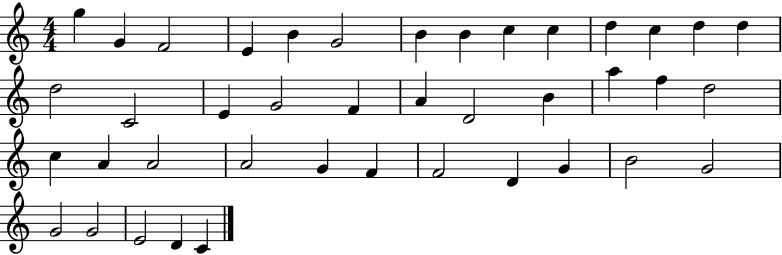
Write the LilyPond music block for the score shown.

{
  \clef treble
  \numericTimeSignature
  \time 4/4
  \key c \major
  g''4 g'4 f'2 | e'4 b'4 g'2 | b'4 b'4 c''4 c''4 | d''4 c''4 d''4 d''4 | \break d''2 c'2 | e'4 g'2 f'4 | a'4 d'2 b'4 | a''4 f''4 d''2 | \break c''4 a'4 a'2 | a'2 g'4 f'4 | f'2 d'4 g'4 | b'2 g'2 | \break g'2 g'2 | e'2 d'4 c'4 | \bar "|."
}